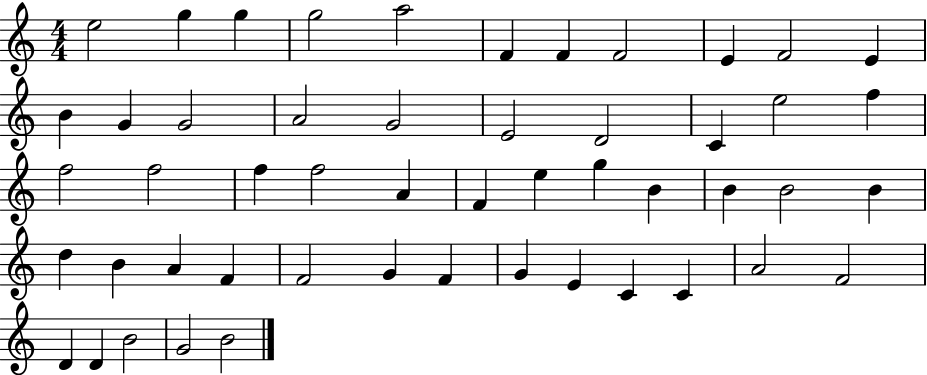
X:1
T:
M:4/4
L:1/8
K:C
e4 g2 g2 | g4 a4 | F2 F2 F4 | E2 F4 E2 |
B2 G2 G4 | A4 G4 | E4 D4 | C2 e4 f2 |
f4 f4 | f2 f4 A2 | F2 e2 g2 B2 | B2 B4 B2 |
d2 B2 A2 F2 | F4 G2 F2 | G2 E2 C2 C2 | A4 F4 |
D2 D2 B4 | G4 B4 |]